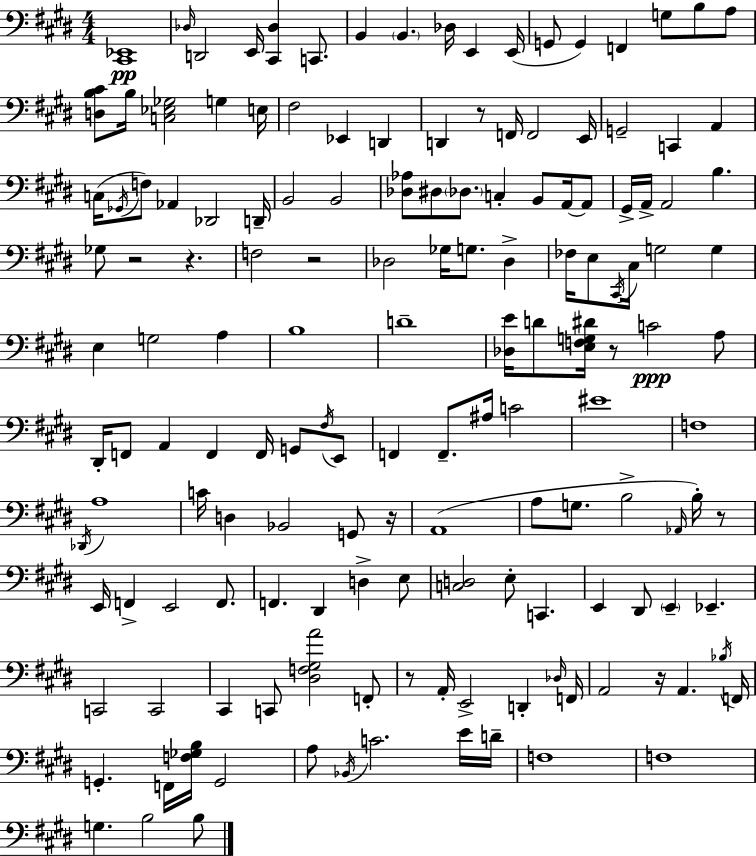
{
  \clef bass
  \numericTimeSignature
  \time 4/4
  \key e \major
  <cis, ees,>1\pp | \grace { des16 } d,2 e,16 <cis, des>4 c,8. | b,4 \parenthesize b,4. des16 e,4 e,16( | g,8 g,4) f,4 g8 b8 a8 | \break <d b cis'>8 b16 <c ees ges>2 g4 e16 | fis2 ees,4 d,4 | d,4 r8 f,16 f,2 e,16 | g,2-- c,4 a,4 | \break c16( \acciaccatura { ges,16 } f8) aes,4 des,2 d,16-- | b,2 b,2 | <des aes>8 dis8 \parenthesize des8. c4-. b,8 a,16~ a,8 | gis,16-> a,16-> a,2 b4. | \break ges8 r2 r4. | f2 r2 | des2 ges16 g8. des4-> | fes16 e8 \acciaccatura { cis,16 } cis16 g2 g4 | \break e4 g2 a4 | b1 | d'1-- | <des e'>16 d'8 <e f g dis'>16 r8 c'2\ppp a8 | \break dis,16-. f,8 a,4 f,4 f,16 g,8 \acciaccatura { fis16 } e,8 | f,4 f,8.-- ais16 c'2 | eis'1 | f1 | \break \acciaccatura { des,16 } a1 | c'16 d4 bes,2 g,8 r16 | a,1( | a8 g8. b2-> \grace { aes,16 }) b16-. r8 | \break e,16 f,4-> e,2 f,8. | f,4. dis,4 d4-> e8 | <c d>2 e8-. c,4. | e,4 dis,8 \parenthesize e,4-- ees,4.-- | \break c,2 c,2 | cis,4 c,8 <dis f gis a'>2 f,8-. | r8 a,16-. e,2-> d,4-. \grace { des16 } f,16 | a,2 r16 a,4. \acciaccatura { bes16 } f,16 | \break g,4.-. f,16 <f ges b>16 g,2 | a8 \acciaccatura { bes,16 } c'2. e'16 d'16-- | f1 | f1 | \break g4. b2 b8 | \bar "|."
}